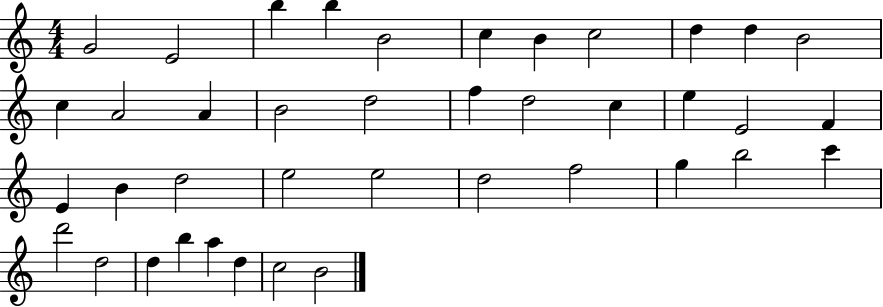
X:1
T:
M:4/4
L:1/8
K:C
G4 E4 | b2 b2 B4 | c2 B2 c4 | d2 d2 B4 |
c2 A4 A2 | B4 d4 | f2 d4 c2 | e2 E4 F2 |
E2 B2 d4 | e4 e4 | d4 f4 | g2 b4 c'2 |
d'4 d4 | d2 b2 a2 d2 | c4 B4 |]